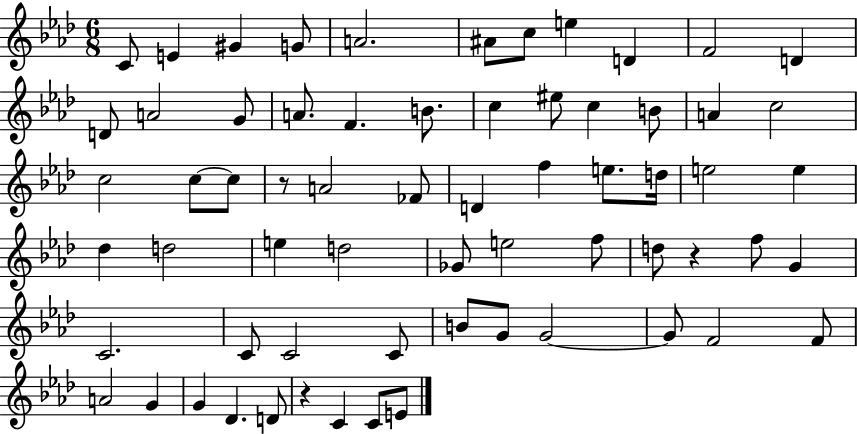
C4/e E4/q G#4/q G4/e A4/h. A#4/e C5/e E5/q D4/q F4/h D4/q D4/e A4/h G4/e A4/e. F4/q. B4/e. C5/q E#5/e C5/q B4/e A4/q C5/h C5/h C5/e C5/e R/e A4/h Fb4/e D4/q F5/q E5/e. D5/s E5/h E5/q Db5/q D5/h E5/q D5/h Gb4/e E5/h F5/e D5/e R/q F5/e G4/q C4/h. C4/e C4/h C4/e B4/e G4/e G4/h G4/e F4/h F4/e A4/h G4/q G4/q Db4/q. D4/e R/q C4/q C4/e E4/e